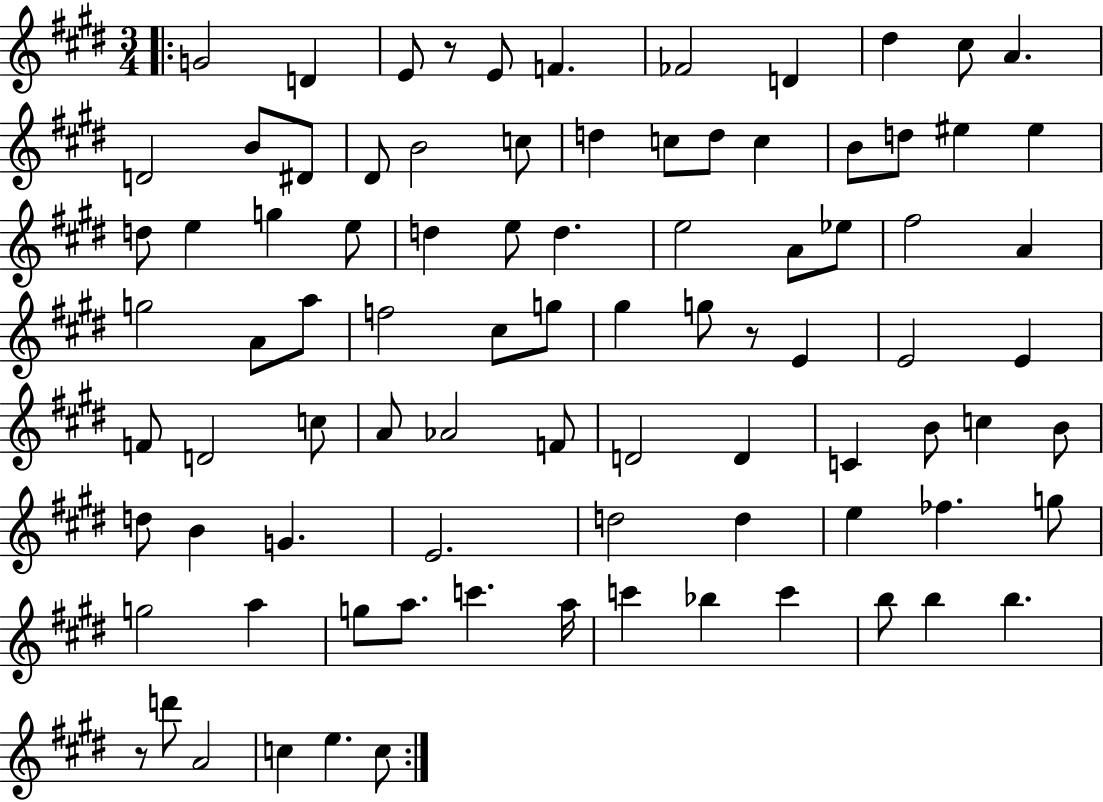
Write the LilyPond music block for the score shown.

{
  \clef treble
  \numericTimeSignature
  \time 3/4
  \key e \major
  \repeat volta 2 { \bar ".|:" g'2 d'4 | e'8 r8 e'8 f'4. | fes'2 d'4 | dis''4 cis''8 a'4. | \break d'2 b'8 dis'8 | dis'8 b'2 c''8 | d''4 c''8 d''8 c''4 | b'8 d''8 eis''4 eis''4 | \break d''8 e''4 g''4 e''8 | d''4 e''8 d''4. | e''2 a'8 ees''8 | fis''2 a'4 | \break g''2 a'8 a''8 | f''2 cis''8 g''8 | gis''4 g''8 r8 e'4 | e'2 e'4 | \break f'8 d'2 c''8 | a'8 aes'2 f'8 | d'2 d'4 | c'4 b'8 c''4 b'8 | \break d''8 b'4 g'4. | e'2. | d''2 d''4 | e''4 fes''4. g''8 | \break g''2 a''4 | g''8 a''8. c'''4. a''16 | c'''4 bes''4 c'''4 | b''8 b''4 b''4. | \break r8 d'''8 a'2 | c''4 e''4. c''8 | }
}